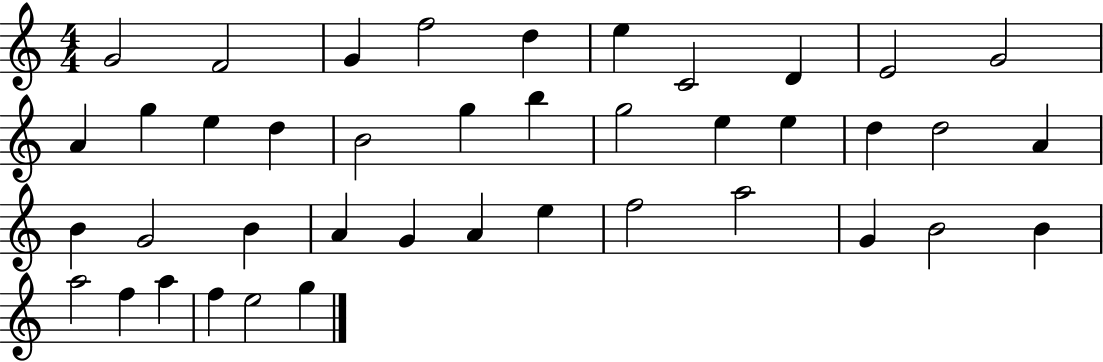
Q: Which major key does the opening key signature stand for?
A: C major